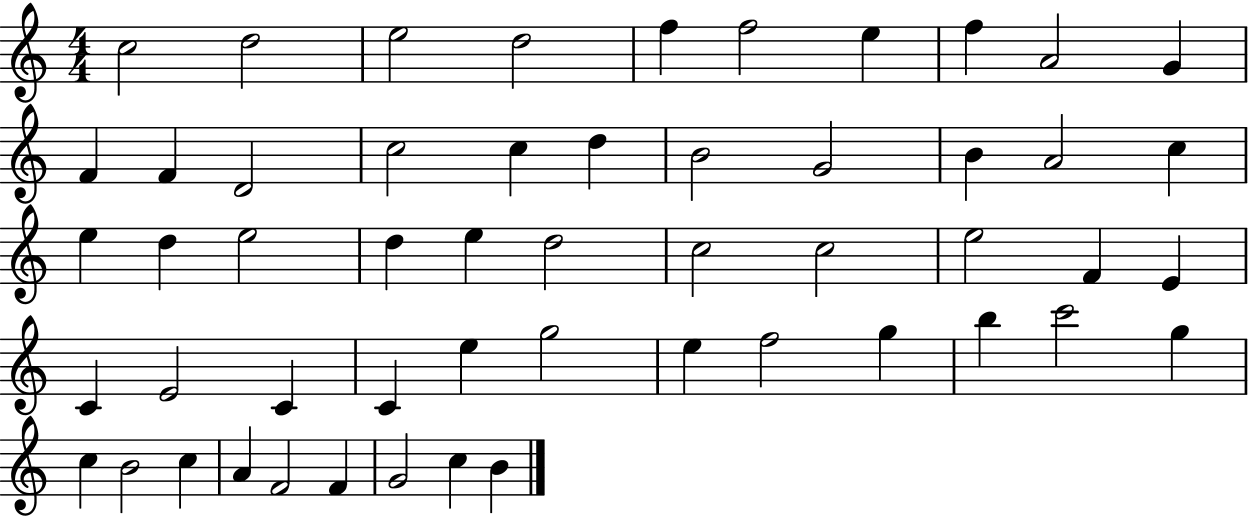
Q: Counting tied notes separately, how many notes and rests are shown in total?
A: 53